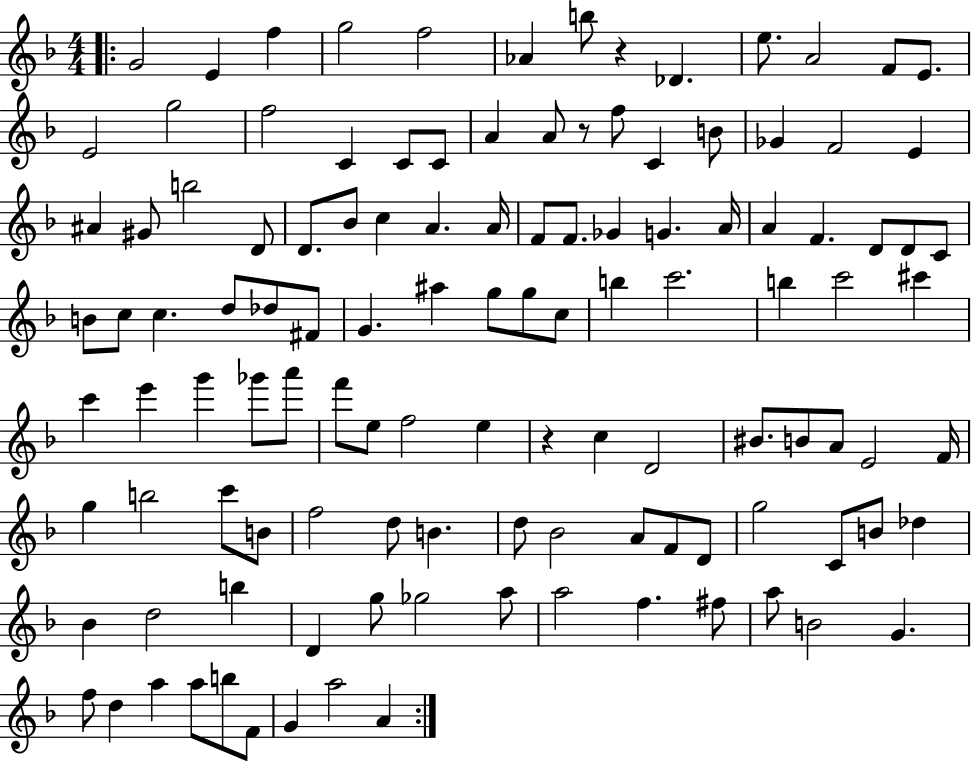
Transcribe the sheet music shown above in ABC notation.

X:1
T:
M:4/4
L:1/8
K:F
|: G4 E2 f2 | g4 f4 | _A2 =b z2 _D3 | e3/2 A4 F E3/2 |
E4 g4 | f4 C2 C C | A2 A z f C2 =B | _G2 F4 E2 |
^A2 ^G =b4 D | D3/2 B c2 A3 A/2 | F F3/2 _G2 =G3 A/2 | A2 F3 D D C |
=B c c3 d _d ^F | G3 ^a2 g g c | =b2 c'6 | =b2 c'4 ^c'2 |
c'2 e'2 g'2 _g' a' | f' e f4 e2 | z2 c2 D4 | ^B3/2 =B A E4 F/2 |
g2 =b4 c' =B | f4 d =B3 | d B4 A F D | g4 C =B _d2 |
B2 d4 =b2 | D2 g _g4 a | a4 f3 ^f | a =B4 G3 |
f d2 a2 a =b F | G2 a4 A2 :|